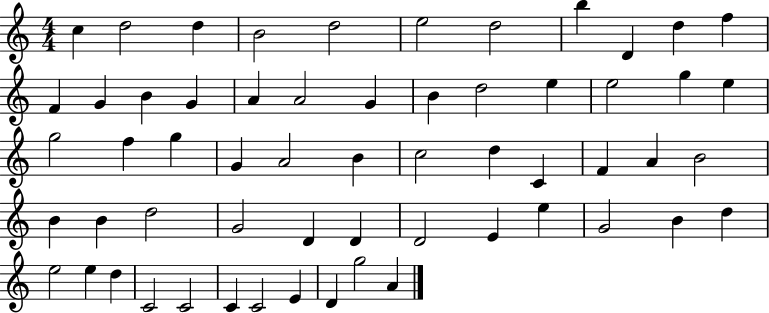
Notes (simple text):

C5/q D5/h D5/q B4/h D5/h E5/h D5/h B5/q D4/q D5/q F5/q F4/q G4/q B4/q G4/q A4/q A4/h G4/q B4/q D5/h E5/q E5/h G5/q E5/q G5/h F5/q G5/q G4/q A4/h B4/q C5/h D5/q C4/q F4/q A4/q B4/h B4/q B4/q D5/h G4/h D4/q D4/q D4/h E4/q E5/q G4/h B4/q D5/q E5/h E5/q D5/q C4/h C4/h C4/q C4/h E4/q D4/q G5/h A4/q